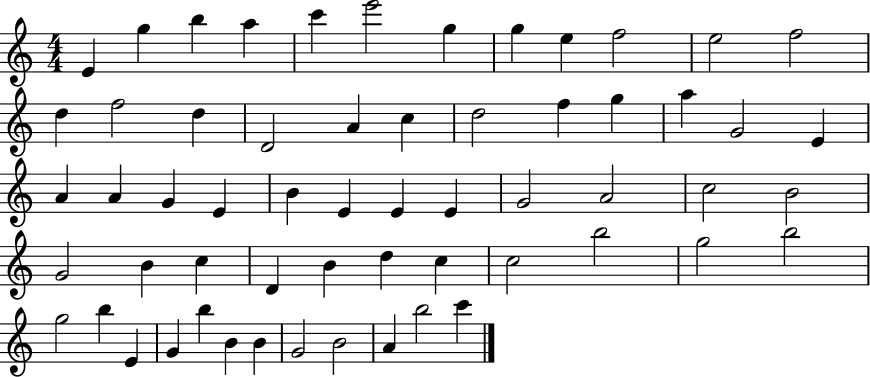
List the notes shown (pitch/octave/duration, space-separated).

E4/q G5/q B5/q A5/q C6/q E6/h G5/q G5/q E5/q F5/h E5/h F5/h D5/q F5/h D5/q D4/h A4/q C5/q D5/h F5/q G5/q A5/q G4/h E4/q A4/q A4/q G4/q E4/q B4/q E4/q E4/q E4/q G4/h A4/h C5/h B4/h G4/h B4/q C5/q D4/q B4/q D5/q C5/q C5/h B5/h G5/h B5/h G5/h B5/q E4/q G4/q B5/q B4/q B4/q G4/h B4/h A4/q B5/h C6/q